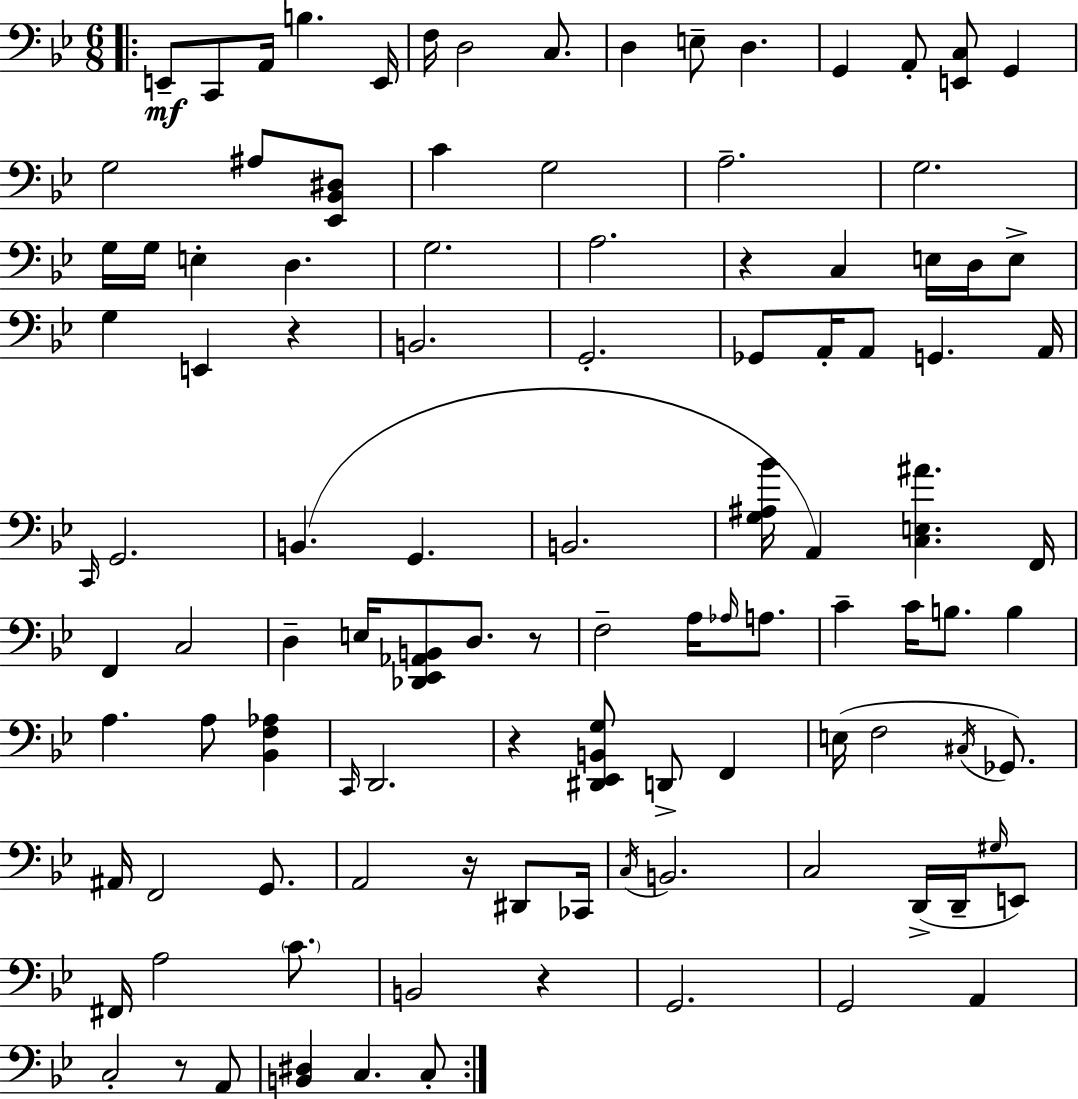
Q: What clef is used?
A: bass